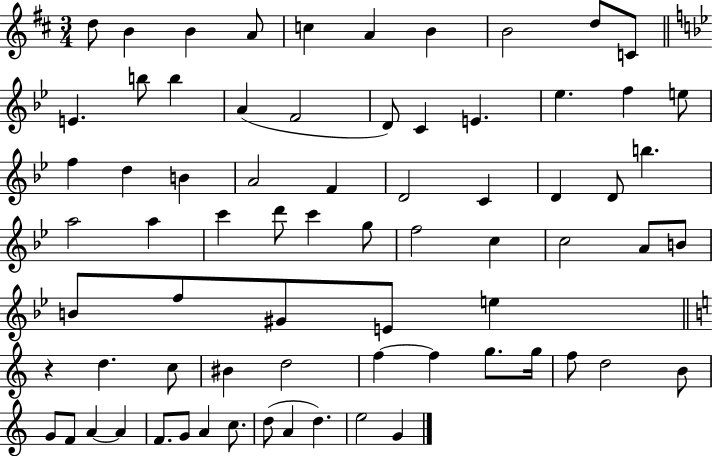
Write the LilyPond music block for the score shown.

{
  \clef treble
  \numericTimeSignature
  \time 3/4
  \key d \major
  d''8 b'4 b'4 a'8 | c''4 a'4 b'4 | b'2 d''8 c'8 | \bar "||" \break \key bes \major e'4. b''8 b''4 | a'4( f'2 | d'8) c'4 e'4. | ees''4. f''4 e''8 | \break f''4 d''4 b'4 | a'2 f'4 | d'2 c'4 | d'4 d'8 b''4. | \break a''2 a''4 | c'''4 d'''8 c'''4 g''8 | f''2 c''4 | c''2 a'8 b'8 | \break b'8 f''8 gis'8 e'8 e''4 | \bar "||" \break \key c \major r4 d''4. c''8 | bis'4 d''2 | f''4~ f''4 g''8. g''16 | f''8 d''2 b'8 | \break g'8 f'8 a'4~ a'4 | f'8. g'8 a'4 c''8. | d''8( a'4 d''4.) | e''2 g'4 | \break \bar "|."
}